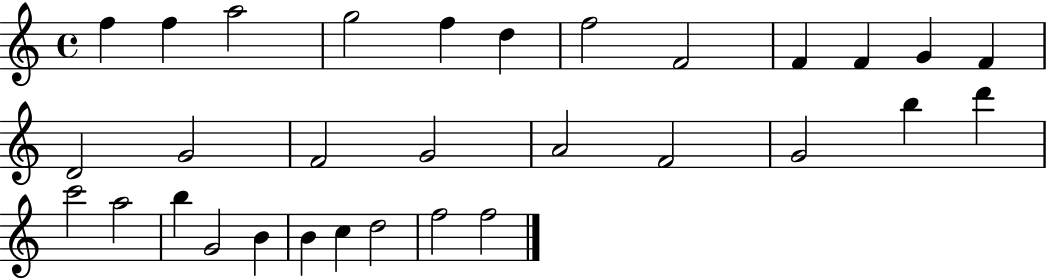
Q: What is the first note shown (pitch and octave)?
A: F5